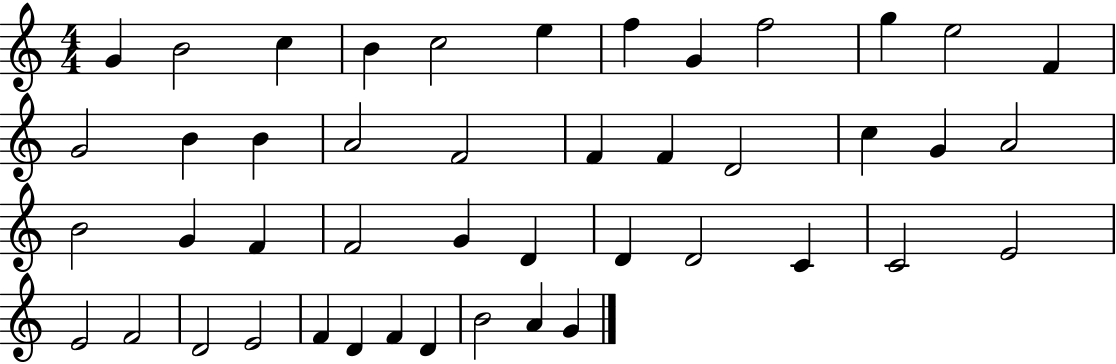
{
  \clef treble
  \numericTimeSignature
  \time 4/4
  \key c \major
  g'4 b'2 c''4 | b'4 c''2 e''4 | f''4 g'4 f''2 | g''4 e''2 f'4 | \break g'2 b'4 b'4 | a'2 f'2 | f'4 f'4 d'2 | c''4 g'4 a'2 | \break b'2 g'4 f'4 | f'2 g'4 d'4 | d'4 d'2 c'4 | c'2 e'2 | \break e'2 f'2 | d'2 e'2 | f'4 d'4 f'4 d'4 | b'2 a'4 g'4 | \break \bar "|."
}